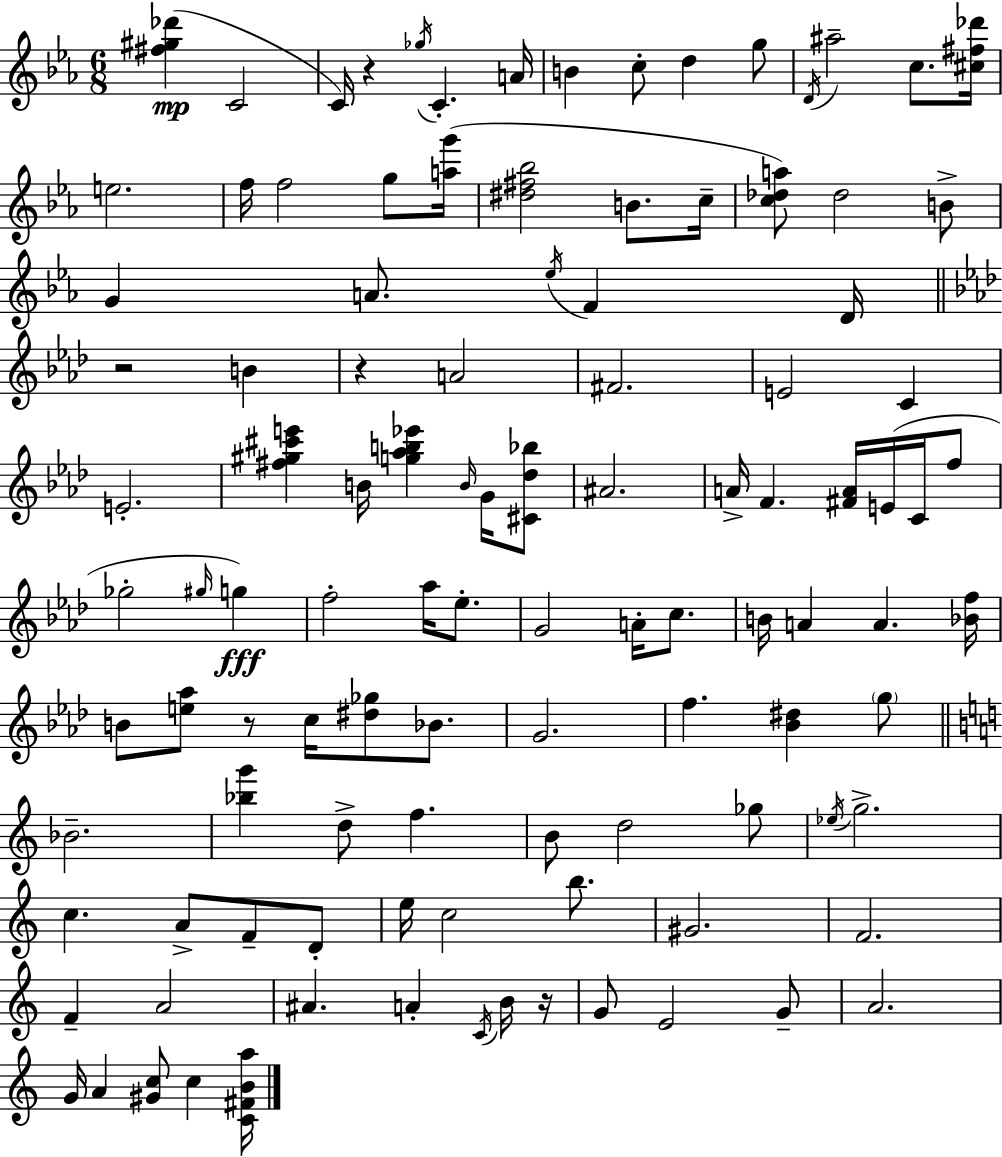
{
  \clef treble
  \numericTimeSignature
  \time 6/8
  \key ees \major
  <fis'' gis'' des'''>4(\mp c'2 | c'16) r4 \acciaccatura { ges''16 } c'4.-. a'16 | b'4 c''8-. d''4 g''8 | \acciaccatura { d'16 } ais''2-- c''8. <cis'' fis'' des'''>16 | \break e''2. | f''16 f''2 g''8 <a'' g'''>16( | <dis'' fis'' bes''>2 b'8. c''16-- | <c'' des'' a''>8) des''2 b'8-> | \break g'4 a'8. \acciaccatura { ees''16 } f'4 d'16 | \bar "||" \break \key aes \major r2 b'4 | r4 a'2 | fis'2. | e'2 c'4 | \break e'2.-. | <fis'' gis'' cis''' e'''>4 b'16 <g'' aes'' b'' ees'''>4 \grace { b'16 } g'16 <cis' des'' bes''>8 | ais'2. | a'16-> f'4. <fis' a'>16 e'16( c'16 f''8 | \break ges''2-. \grace { gis''16 }) g''4\fff | f''2-. aes''16 ees''8.-. | g'2 a'16-. c''8. | b'16 a'4 a'4. <bes' f''>16 | \break b'8 <e'' aes''>8 r8 c''16 <dis'' ges''>8 bes'8. | g'2. | f''4. <bes' dis''>4 \parenthesize g''8 | \bar "||" \break \key a \minor bes'2.-- | <bes'' g'''>4 d''8-> f''4. | b'8 d''2 ges''8 | \acciaccatura { ees''16 } g''2.-> | \break c''4. a'8-> f'8-- d'8-. | e''16 c''2 b''8. | gis'2. | f'2. | \break f'4-- a'2 | ais'4. a'4-. \acciaccatura { c'16 } b'16 r16 | g'8 e'2 g'8-- | a'2. | \break g'16 a'4 <gis' c''>8 c''4 <c' fis' b' a''>16 | \bar "|."
}